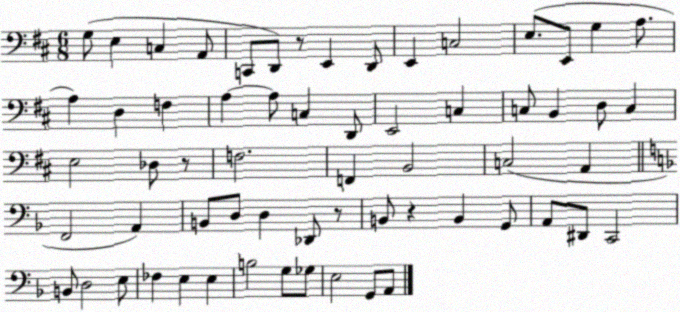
X:1
T:
M:6/8
L:1/8
K:D clef=bass
(G, E,2 =C,2 A,, | =C,, D,,) z E,,2 D,, | E,,2 =C,4 | (E,3/2 E,, G,2 A,3/2 |
A,2) D,2 =F,2 | A,2- A, =C,2 D,, | E,,4 =C,2 | =C, B,,2 D, =C,2 |
E,4 _D, z | =F,6 | =F,,2 B,,4 | (=C,4 A,,2 ||
K:Dm clef=bass
F,,4 A,,2) | =B,, D, D,2 _D,, z | =B,, z2 =B,,2 G,, | A,, ^D,, C,,4 |
=B,, D,4 E, | _F,2 E,2 E,2 | =B,4 G, _G, | E,4 G,, A,, |]